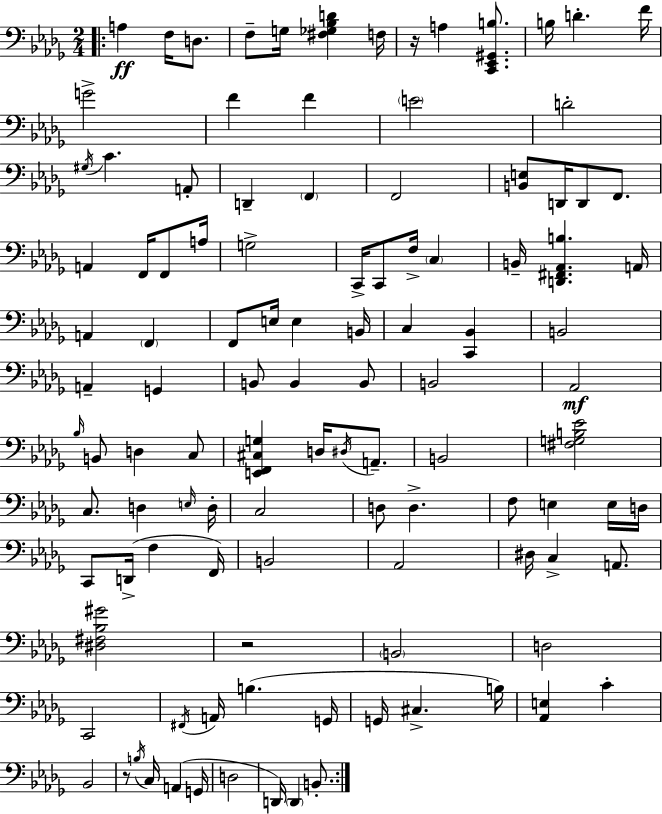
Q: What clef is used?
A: bass